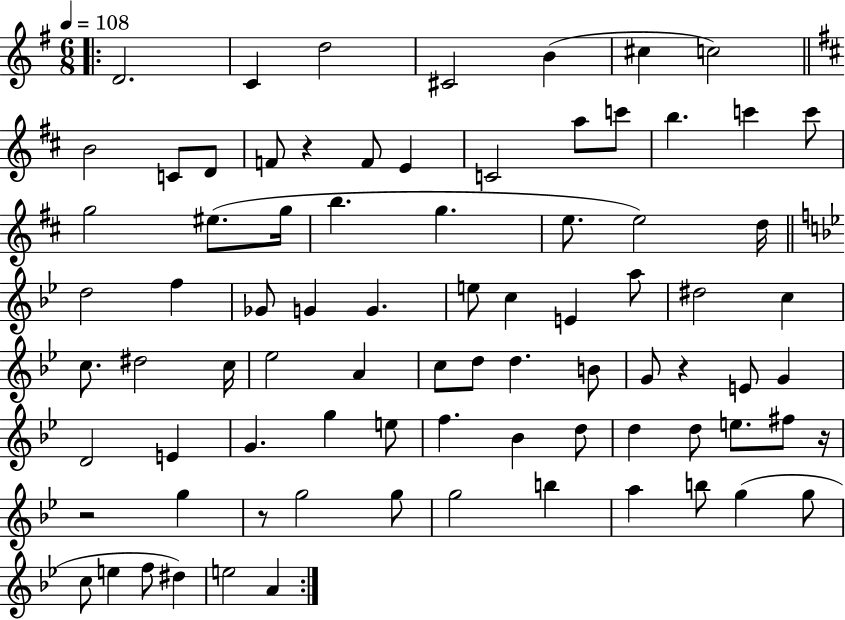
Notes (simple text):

D4/h. C4/q D5/h C#4/h B4/q C#5/q C5/h B4/h C4/e D4/e F4/e R/q F4/e E4/q C4/h A5/e C6/e B5/q. C6/q C6/e G5/h E#5/e. G5/s B5/q. G5/q. E5/e. E5/h D5/s D5/h F5/q Gb4/e G4/q G4/q. E5/e C5/q E4/q A5/e D#5/h C5/q C5/e. D#5/h C5/s Eb5/h A4/q C5/e D5/e D5/q. B4/e G4/e R/q E4/e G4/q D4/h E4/q G4/q. G5/q E5/e F5/q. Bb4/q D5/e D5/q D5/e E5/e. F#5/e R/s R/h G5/q R/e G5/h G5/e G5/h B5/q A5/q B5/e G5/q G5/e C5/e E5/q F5/e D#5/q E5/h A4/q